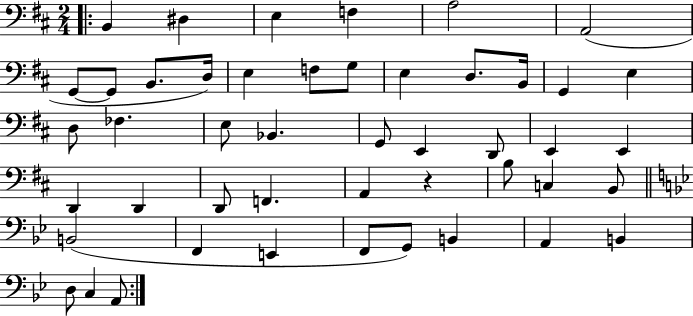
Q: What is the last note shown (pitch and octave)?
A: A2